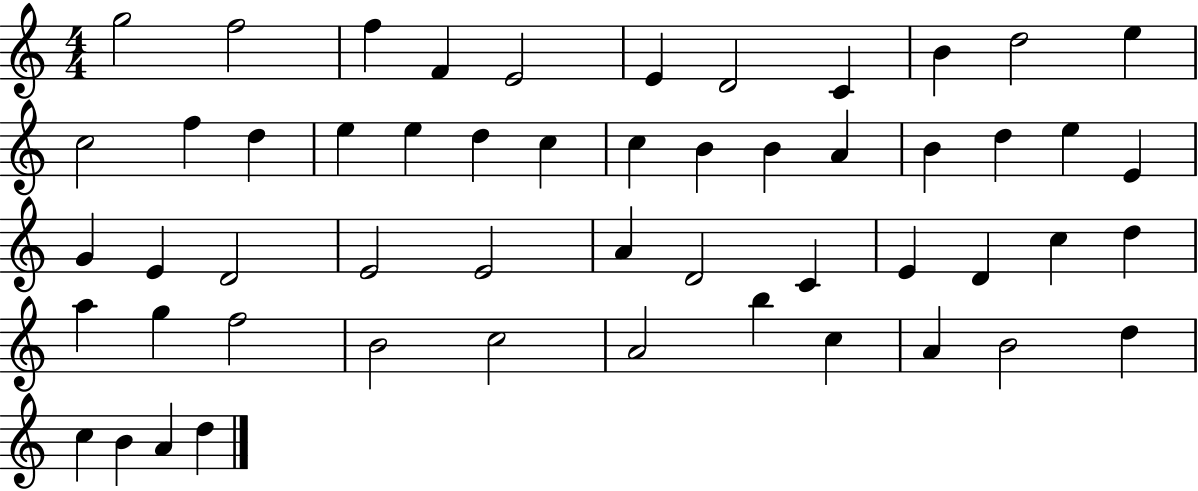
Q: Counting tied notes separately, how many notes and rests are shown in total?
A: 53